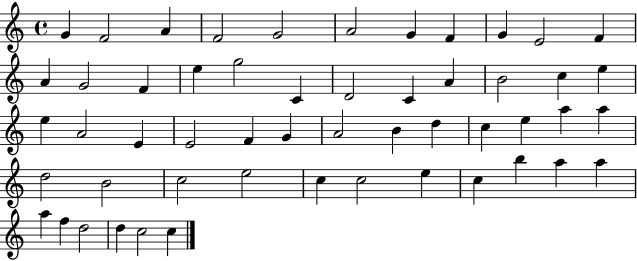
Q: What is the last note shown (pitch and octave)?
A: C5